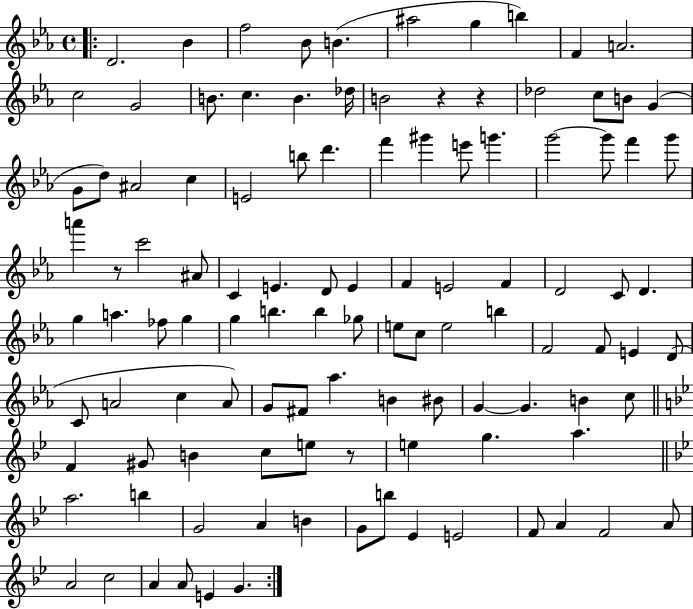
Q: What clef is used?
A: treble